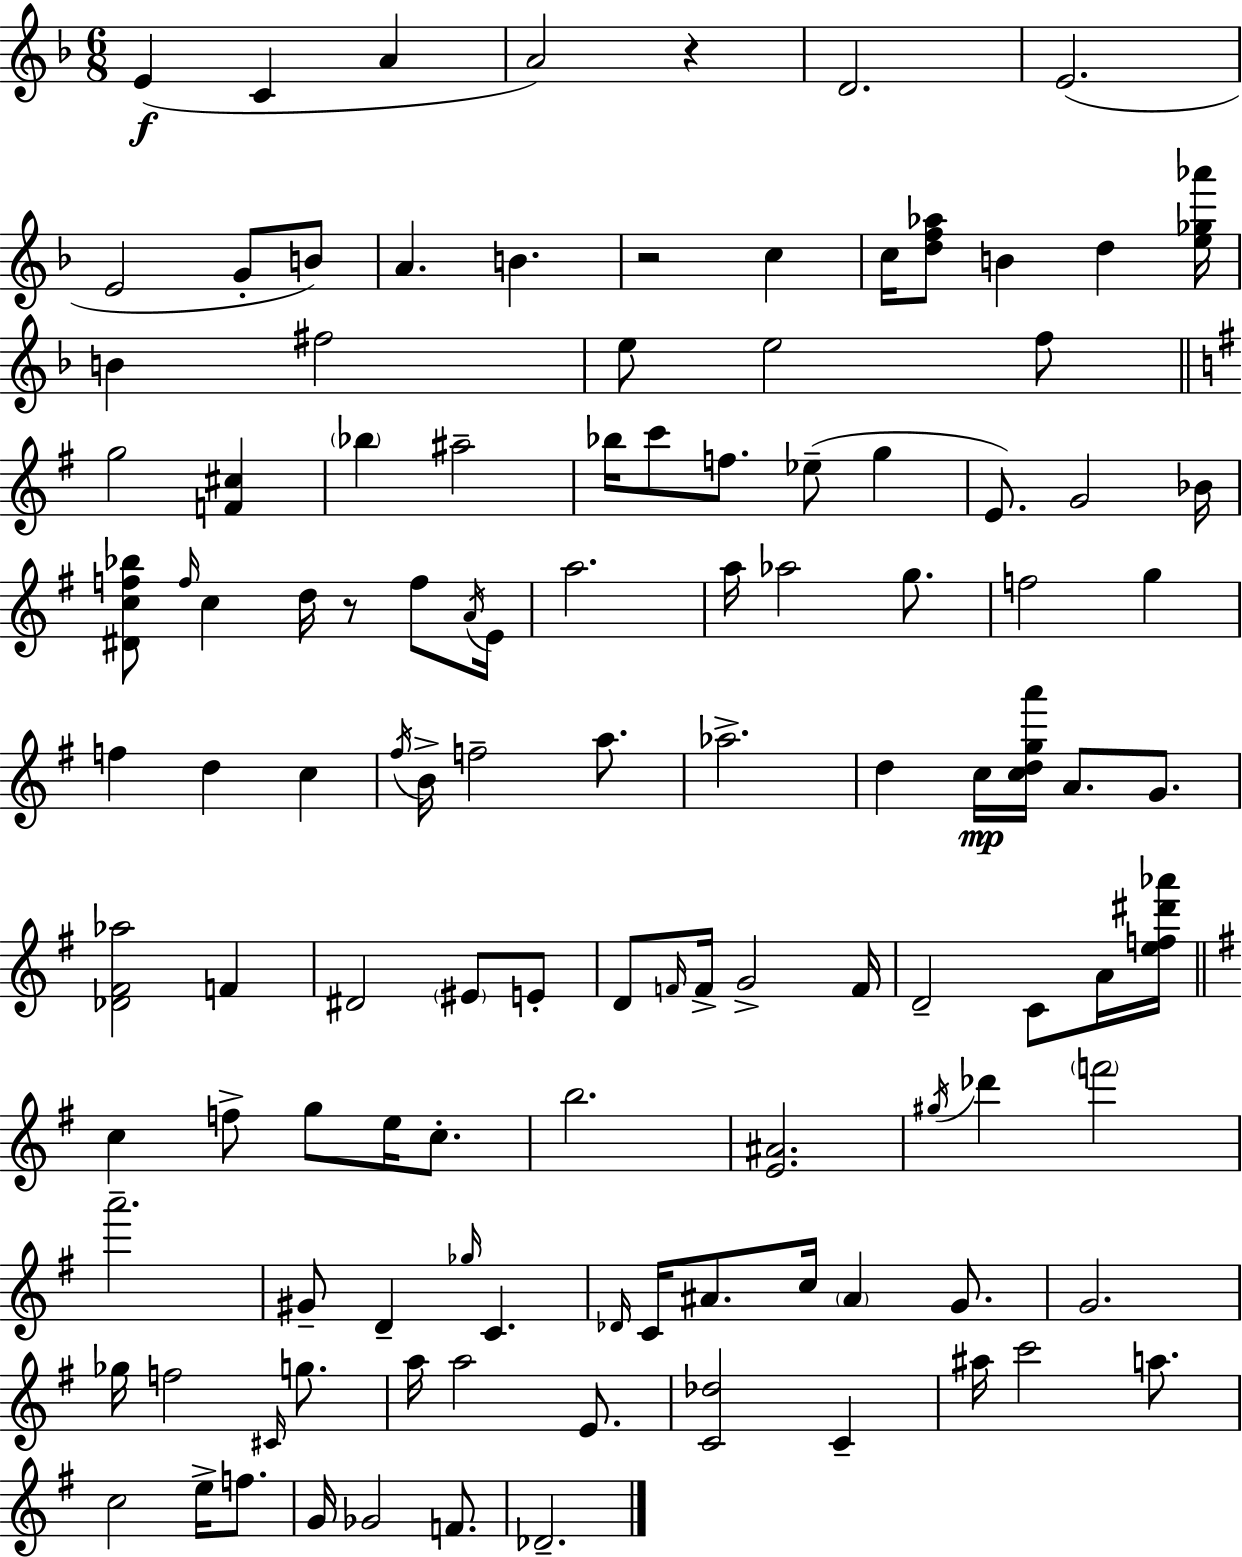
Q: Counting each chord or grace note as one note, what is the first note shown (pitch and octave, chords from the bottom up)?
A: E4